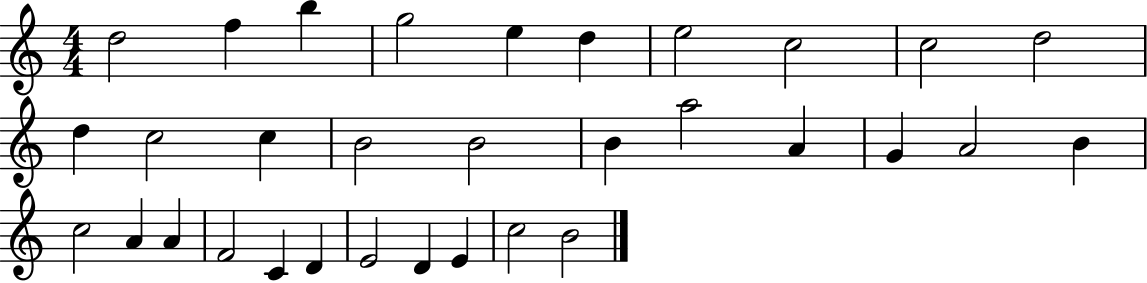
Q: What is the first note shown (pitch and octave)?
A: D5